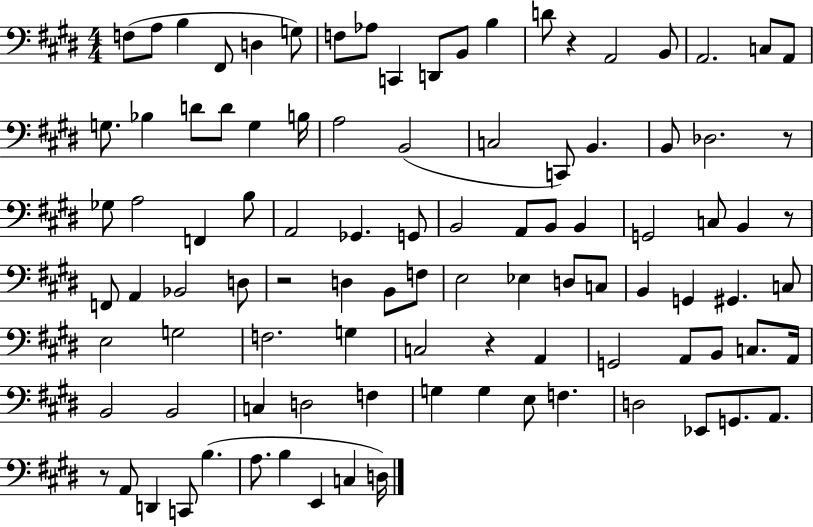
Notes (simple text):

F3/e A3/e B3/q F#2/e D3/q G3/e F3/e Ab3/e C2/q D2/e B2/e B3/q D4/e R/q A2/h B2/e A2/h. C3/e A2/e G3/e. Bb3/q D4/e D4/e G3/q B3/s A3/h B2/h C3/h C2/e B2/q. B2/e Db3/h. R/e Gb3/e A3/h F2/q B3/e A2/h Gb2/q. G2/e B2/h A2/e B2/e B2/q G2/h C3/e B2/q R/e F2/e A2/q Bb2/h D3/e R/h D3/q B2/e F3/e E3/h Eb3/q D3/e C3/e B2/q G2/q G#2/q. C3/e E3/h G3/h F3/h. G3/q C3/h R/q A2/q G2/h A2/e B2/e C3/e. A2/s B2/h B2/h C3/q D3/h F3/q G3/q G3/q E3/e F3/q. D3/h Eb2/e G2/e. A2/e. R/e A2/e D2/q C2/e B3/q. A3/e. B3/q E2/q C3/q D3/s